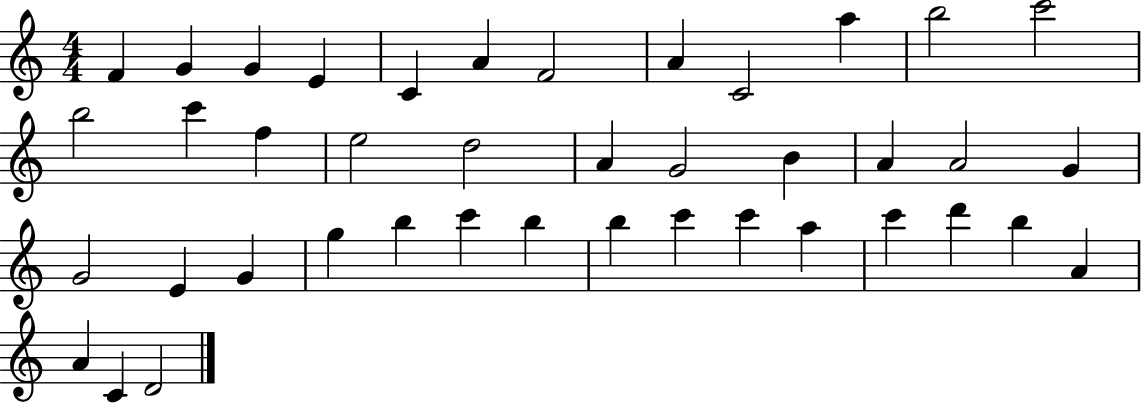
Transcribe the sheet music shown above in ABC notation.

X:1
T:
M:4/4
L:1/8
K:C
F2 G2 G2 E2 | C2 A2 F4 | A2 C4 a2 | b4 c'4 |
b4 c'2 f2 | e4 d4 | A2 G4 B2 | A2 A4 G2 |
G4 E2 G2 | g2 b2 c'2 b2 | b2 c'2 c'2 a2 | c'2 d'2 b2 A2 |
A2 C2 D4 |]